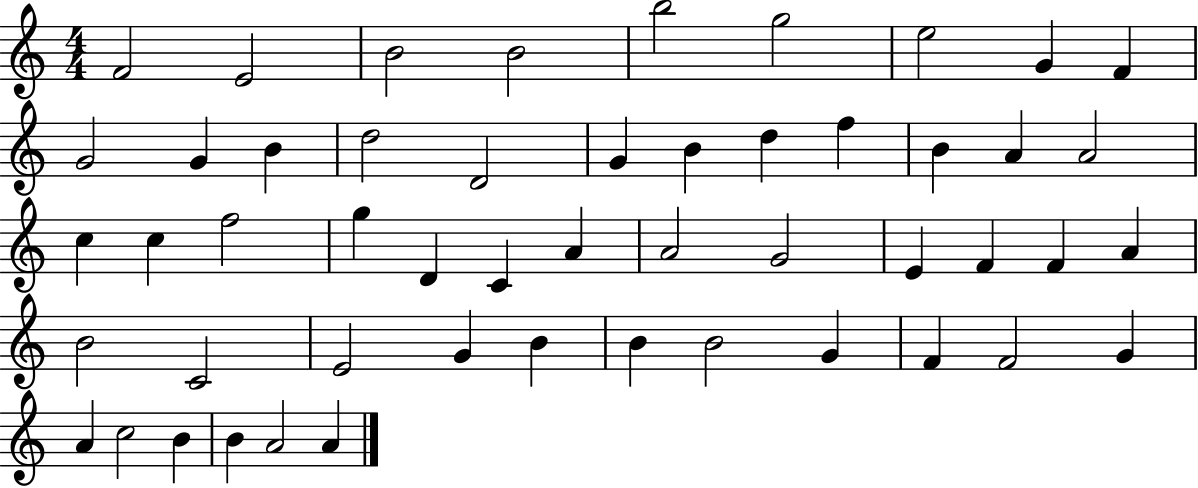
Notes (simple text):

F4/h E4/h B4/h B4/h B5/h G5/h E5/h G4/q F4/q G4/h G4/q B4/q D5/h D4/h G4/q B4/q D5/q F5/q B4/q A4/q A4/h C5/q C5/q F5/h G5/q D4/q C4/q A4/q A4/h G4/h E4/q F4/q F4/q A4/q B4/h C4/h E4/h G4/q B4/q B4/q B4/h G4/q F4/q F4/h G4/q A4/q C5/h B4/q B4/q A4/h A4/q